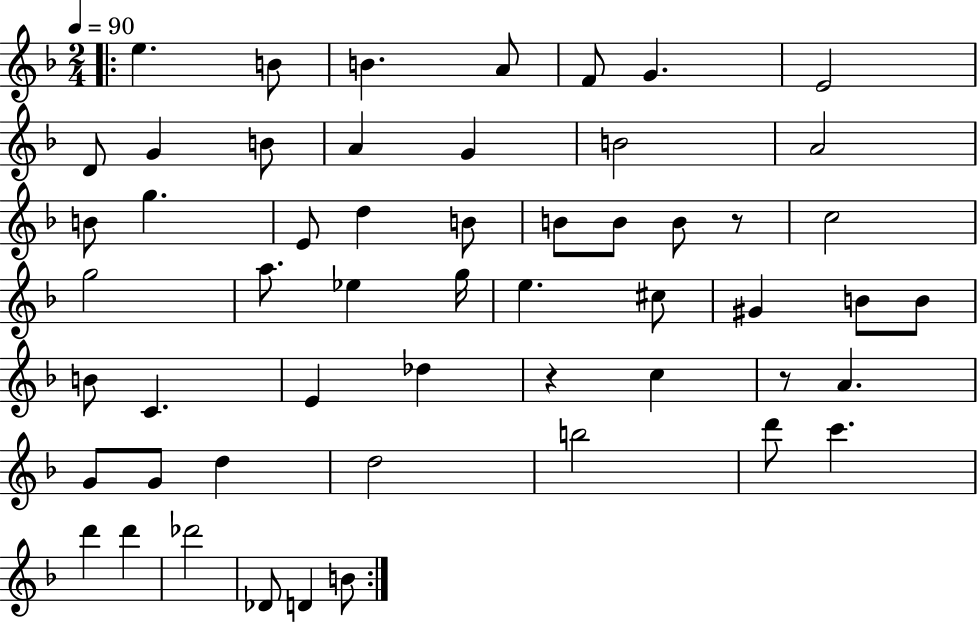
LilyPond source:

{
  \clef treble
  \numericTimeSignature
  \time 2/4
  \key f \major
  \tempo 4 = 90
  \repeat volta 2 { \bar ".|:" e''4. b'8 | b'4. a'8 | f'8 g'4. | e'2 | \break d'8 g'4 b'8 | a'4 g'4 | b'2 | a'2 | \break b'8 g''4. | e'8 d''4 b'8 | b'8 b'8 b'8 r8 | c''2 | \break g''2 | a''8. ees''4 g''16 | e''4. cis''8 | gis'4 b'8 b'8 | \break b'8 c'4. | e'4 des''4 | r4 c''4 | r8 a'4. | \break g'8 g'8 d''4 | d''2 | b''2 | d'''8 c'''4. | \break d'''4 d'''4 | des'''2 | des'8 d'4 b'8 | }
}